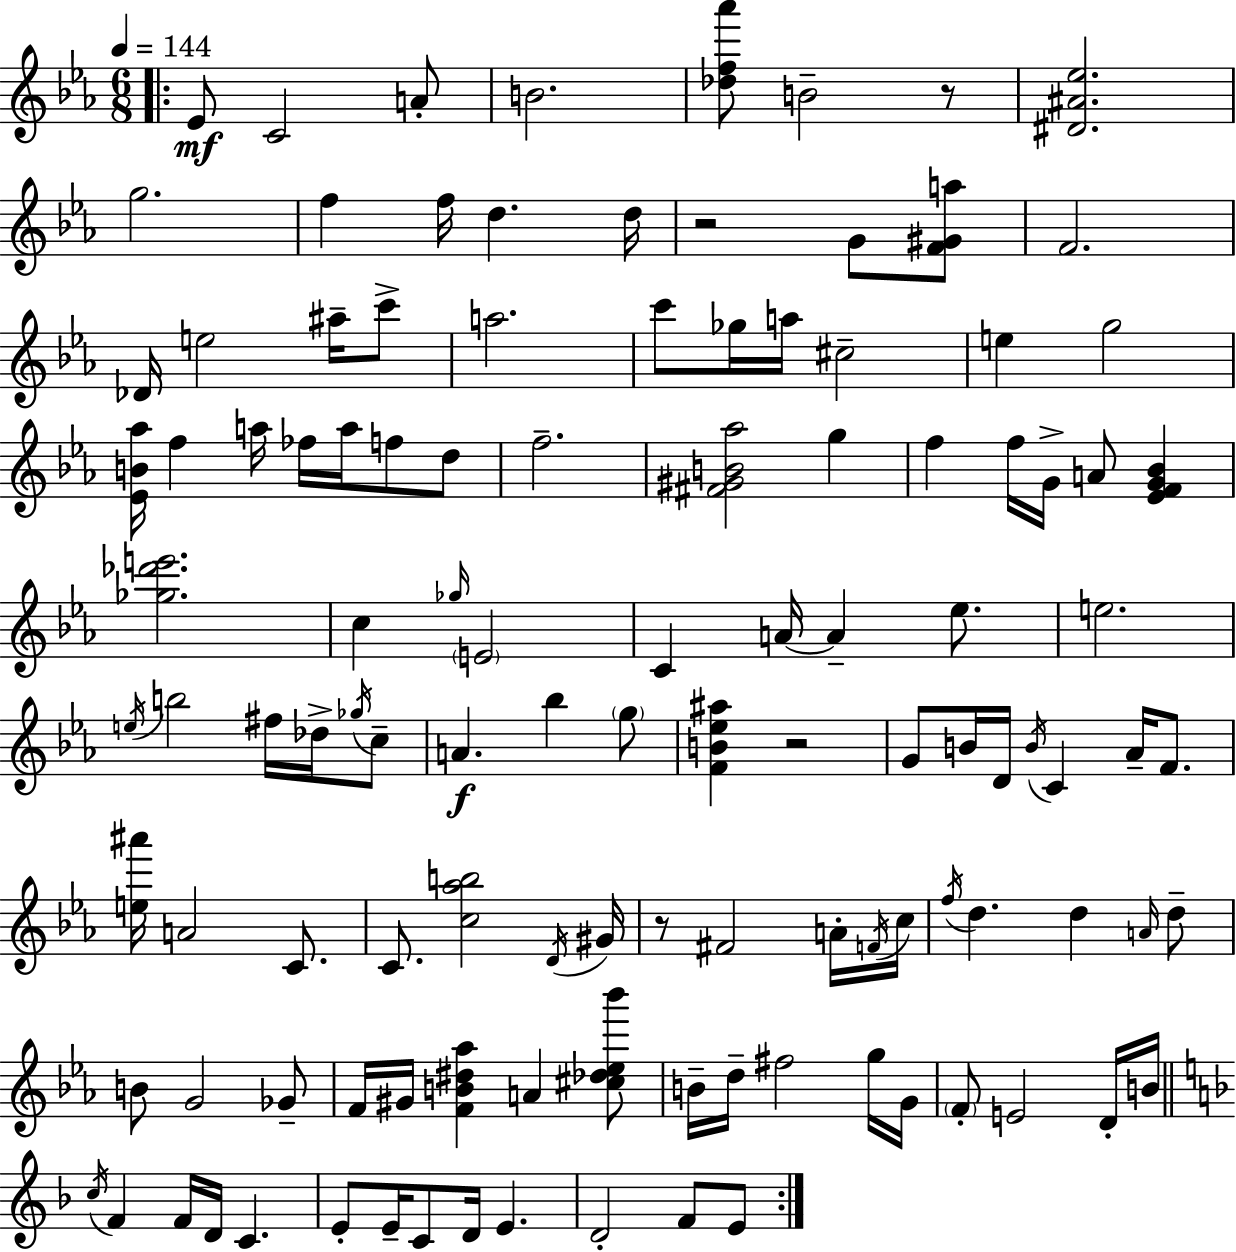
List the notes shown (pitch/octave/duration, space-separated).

Eb4/e C4/h A4/e B4/h. [Db5,F5,Ab6]/e B4/h R/e [D#4,A#4,Eb5]/h. G5/h. F5/q F5/s D5/q. D5/s R/h G4/e [F4,G#4,A5]/e F4/h. Db4/s E5/h A#5/s C6/e A5/h. C6/e Gb5/s A5/s C#5/h E5/q G5/h [Eb4,B4,Ab5]/s F5/q A5/s Fb5/s A5/s F5/e D5/e F5/h. [F#4,G#4,B4,Ab5]/h G5/q F5/q F5/s G4/s A4/e [Eb4,F4,G4,Bb4]/q [Gb5,Db6,E6]/h. C5/q {Gb5/s} E4/h C4/q A4/s A4/q Eb5/e. E5/h. {E5/s} B5/h F#5/s Db5/s {Gb5/s} C5/e A4/q. Bb5/q G5/e [F4,B4,Eb5,A#5]/q R/h G4/e B4/s D4/s {B4/s} C4/q Ab4/s F4/e. [E5,A#6]/s A4/h C4/e. C4/e. [C5,Ab5,B5]/h {D4/s} G#4/s R/e F#4/h A4/s {F4/s} C5/s {F5/s} D5/q. D5/q {A4/s} D5/e B4/e G4/h Gb4/e F4/s G#4/s [F4,B4,D#5,Ab5]/q A4/q [C#5,Db5,Eb5,Bb6]/e B4/s D5/s F#5/h G5/s G4/s F4/e E4/h D4/s B4/s {C5/s} F4/q F4/s D4/s C4/q. E4/e E4/s C4/e D4/s E4/q. D4/h F4/e E4/e